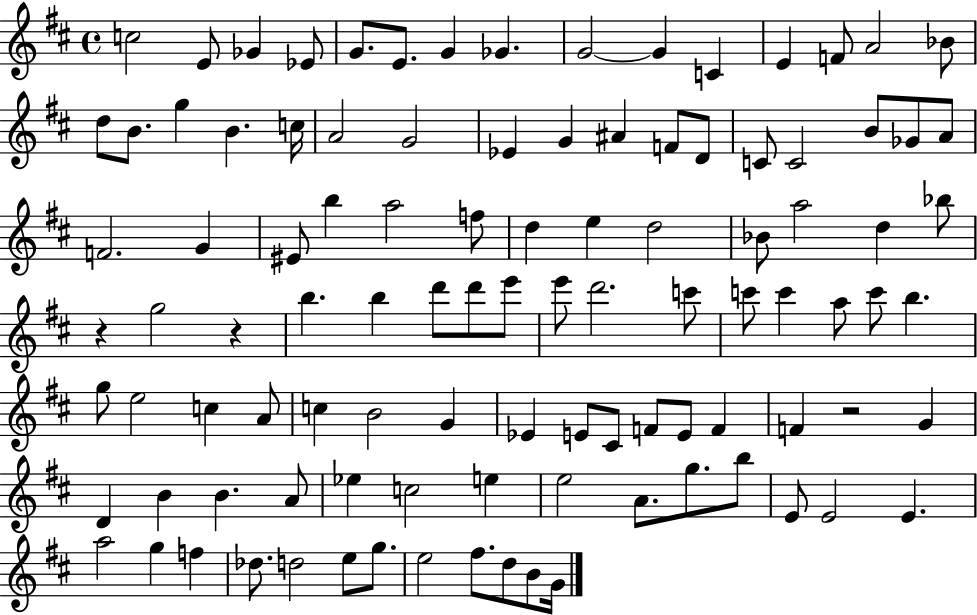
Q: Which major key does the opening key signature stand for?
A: D major